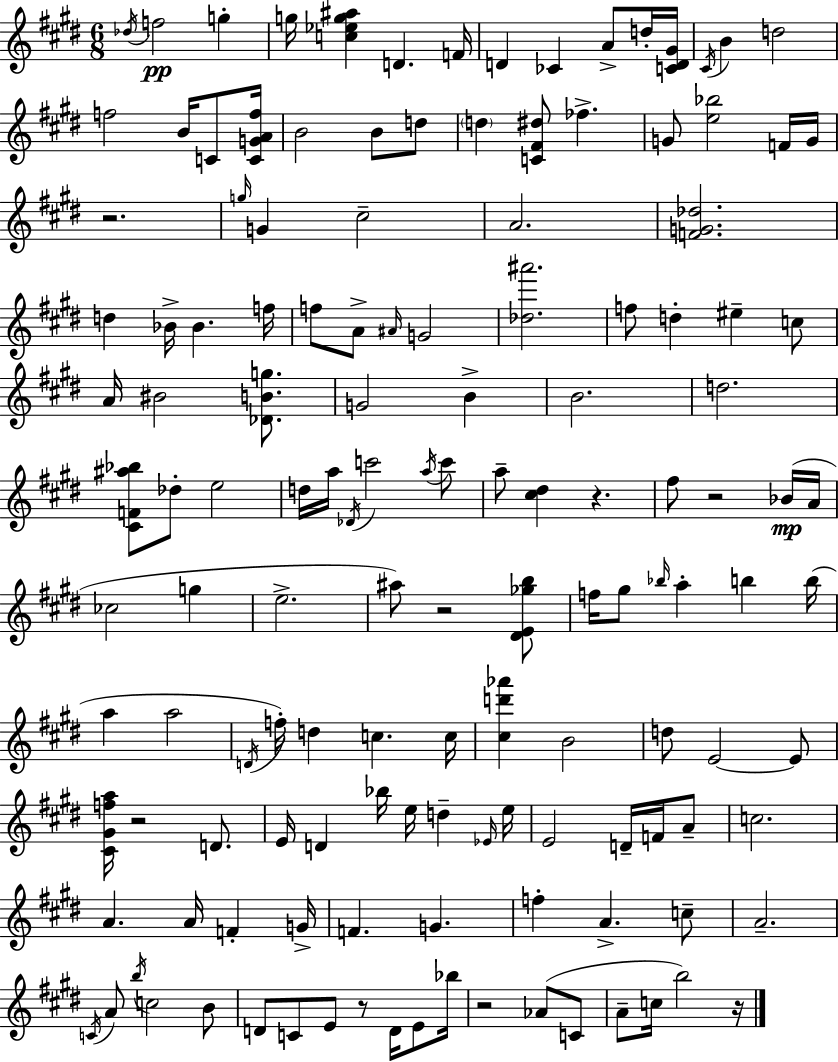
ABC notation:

X:1
T:
M:6/8
L:1/8
K:E
{/_d/2} !pp!=f4 .=g2 | =g/2 [=c_e=g^a]2 =D3 =F/2 | =D2 _C2 !accent!A .=d/2 [=C=DG]/2 | {/C/2} B2 =d4 |
=f4 B/2 =C [=C=GA=f]/2 | B4 B =d | =d2 [=CF^d] !accent!_f3 | =G [e_b]4 =F/2 =G/2 |
z6 | {=g/2} =G2 !tenuto!c4 | A6 | [=F=G_d]6 |
=d2 !accent!_B/2 _B3 =f/2 | =f !accent!A {^A/2} =G4 | [_d^a']6 | =f .=d2 !tenuto!^e2 =c |
A/2 ^B4 [_D=B=g]3/2 | =G4 !accent!B2 | B6 | =d6 |
[C=F^a_b] ._d e4 | =d/2 a/2 {/_D/2} =c'4 {/a/2} =c' | !tenuto!a [cd]2 z3 | f z4 (!mp!_B/2 A/2 |
_c4 =g2 | !accent!e6 | ^a) z4 [DE_gb] | =f/2 g {_b/2} .a2 =b2 (=b/2 |
a2 a4 | {/=D/2} .=f/2) =d2 =c3 =c/2 | [c=d'_a']2 B4 | =d E4- E |
[CG=fa]/2 z4 =D3/2 | E/2 =D2 _b/2 e/2 !tenuto!=d2 {_E/2} =e/2 | E4 !tenuto!=D/2 =F/2 !tenuto!A | =c6 |
A3 A/2 .=F2 !accent!=G/2 | =F3 =G3 | .=f2 !accent!A3 !tenuto!=c | !tenuto!A6 |
{/=C/2} A {/b/2} =c4 B | =D =C E z =D/2 E _b/2 | z4 (_A =C | !tenuto!A =c/2 b4) z/2 |]